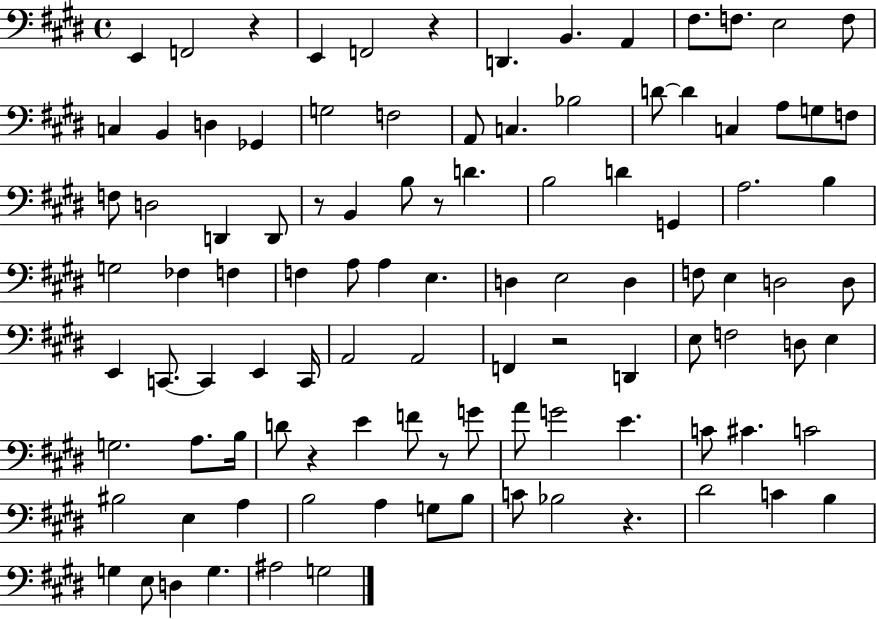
X:1
T:
M:C
L:1/8
K:E clef=bass
E,,2 =F,,4 z2 | E,,2 =F,,4 z2 | =D,,3 B,,3 A,,2 | F,3/2 =F,3/2 E,4 =F, |
=C,2 B,,2 =D,2 _G,,2 | =G,4 =F,4 | A,, =C,3 _B,4 | =D- =D2 =C,2 A, =G, =F, |
=F, =D,4 =D,,2 =D,, | z B,,2 B, z =D3 | B,4 =D2 =G,,2 | A,6 B,2 |
=G,4 _F,2 =F,2 | =F,2 A, A,2 E,3 | =D,2 E,4 =D,2 | =F, E,2 =D,4 =D, |
E,,2 =C,,3/2- =C,,2 E,,2 =C,,/2 | A,,4 A,,4 | =F,,2 z4 =D,,2 | E, =F,4 =D, E,2 |
=G,6 A,3/2 B,/2 | =D z2 E2 =F z =G | A =G4 E3 | =C ^C3 =C4 |
^B,4 E,2 A,2 | B,4 A,2 =G, B, | =C _B,4 z3 | D4 =C2 B,2 |
=G,2 E, =D,2 =G,3 | ^A,4 =G,4 |]